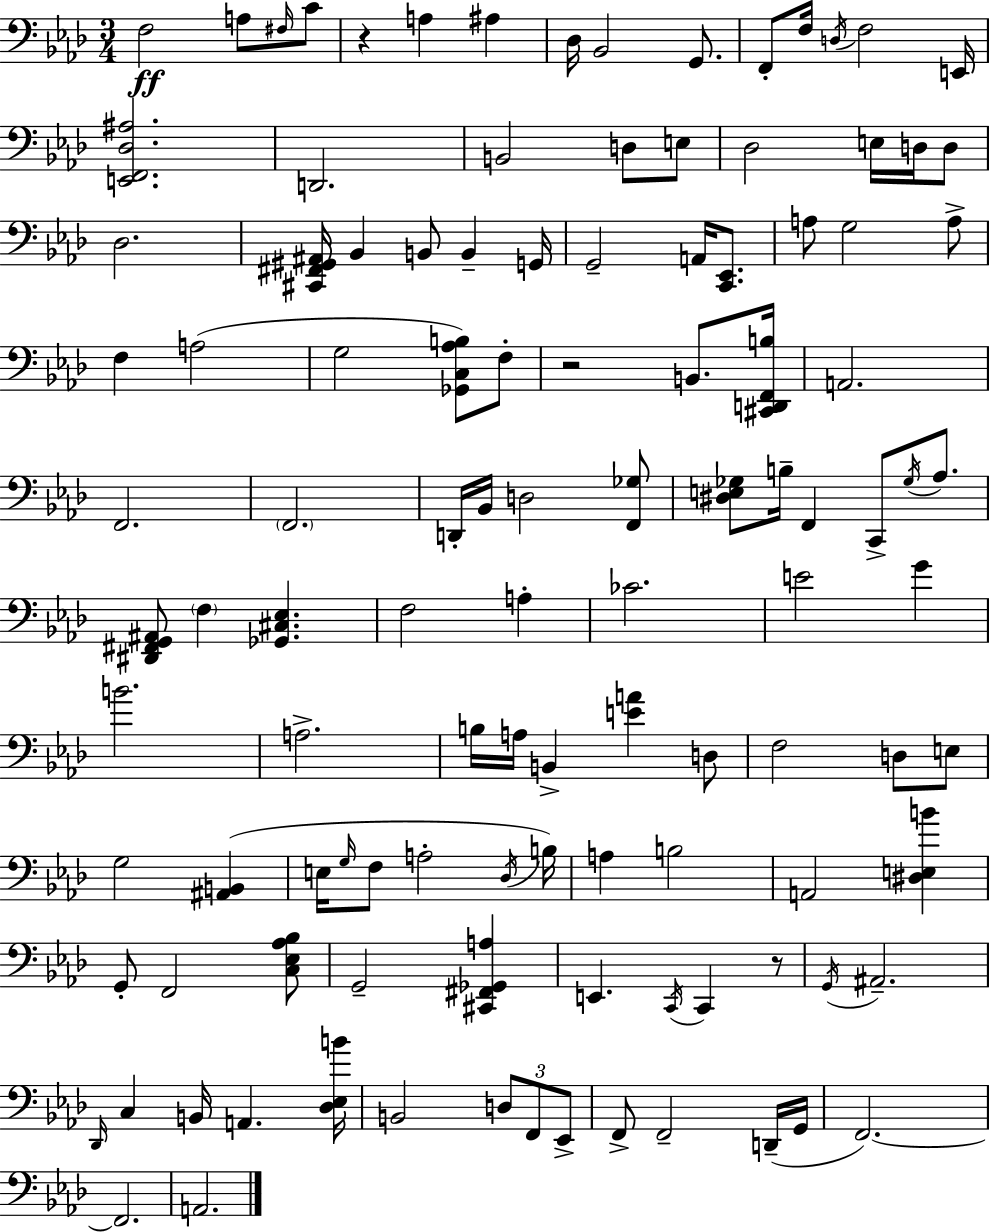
{
  \clef bass
  \numericTimeSignature
  \time 3/4
  \key aes \major
  f2\ff a8 \grace { fis16 } c'8 | r4 a4 ais4 | des16 bes,2 g,8. | f,8-. f16 \acciaccatura { d16 } f2 e,16 | \break <e, f, des ais>2. | d,2. | b,2 d8 e8 | des2 e16 d16 d8 | \break des2. | <cis, fis, gis, ais,>16 bes,4 b,8 b,4-- g,16 | g,2-- a,16 <c, ees,>8. | a8 g2 a8-> | \break f4 a2( | g2 <ges, c aes b>8) f8-. | r2 b,8. <cis, d, f, b>16 | a,2. | \break f,2. | \parenthesize f,2. | d,16-. bes,16 d2 <f, ges>8 | <dis e ges>8 b16-- f,4 c,8-> \acciaccatura { ges16 } aes8. | \break <dis, fis, g, ais,>8 \parenthesize f4 <ges, cis ees>4. | f2 a4-. | ces'2. | e'2 g'4 | \break b'2. | a2.-> | b16 a16 b,4-> <e' a'>4 d8 | f2 d8 e8 | \break g2 <ais, b,>4( | e16 \grace { g16 } f8 a2-. \acciaccatura { des16 }) b16 | a4 b2 | a,2 <dis e b'>4 | \break g,8-. f,2 <c ees aes bes>8 | g,2-- <cis, fis, ges, a>4 | e,4. \acciaccatura { c,16 } c,4 r8 | \acciaccatura { g,16 } ais,2.-- | \break \grace { des,16 } c4 b,16 a,4. <des ees b'>16 | b,2 \tuplet 3/2 { d8 f,8 ees,8-> } | f,8-> f,2-- d,16--( g,16 | f,2.~) | \break f,2. | a,2. | \bar "|."
}